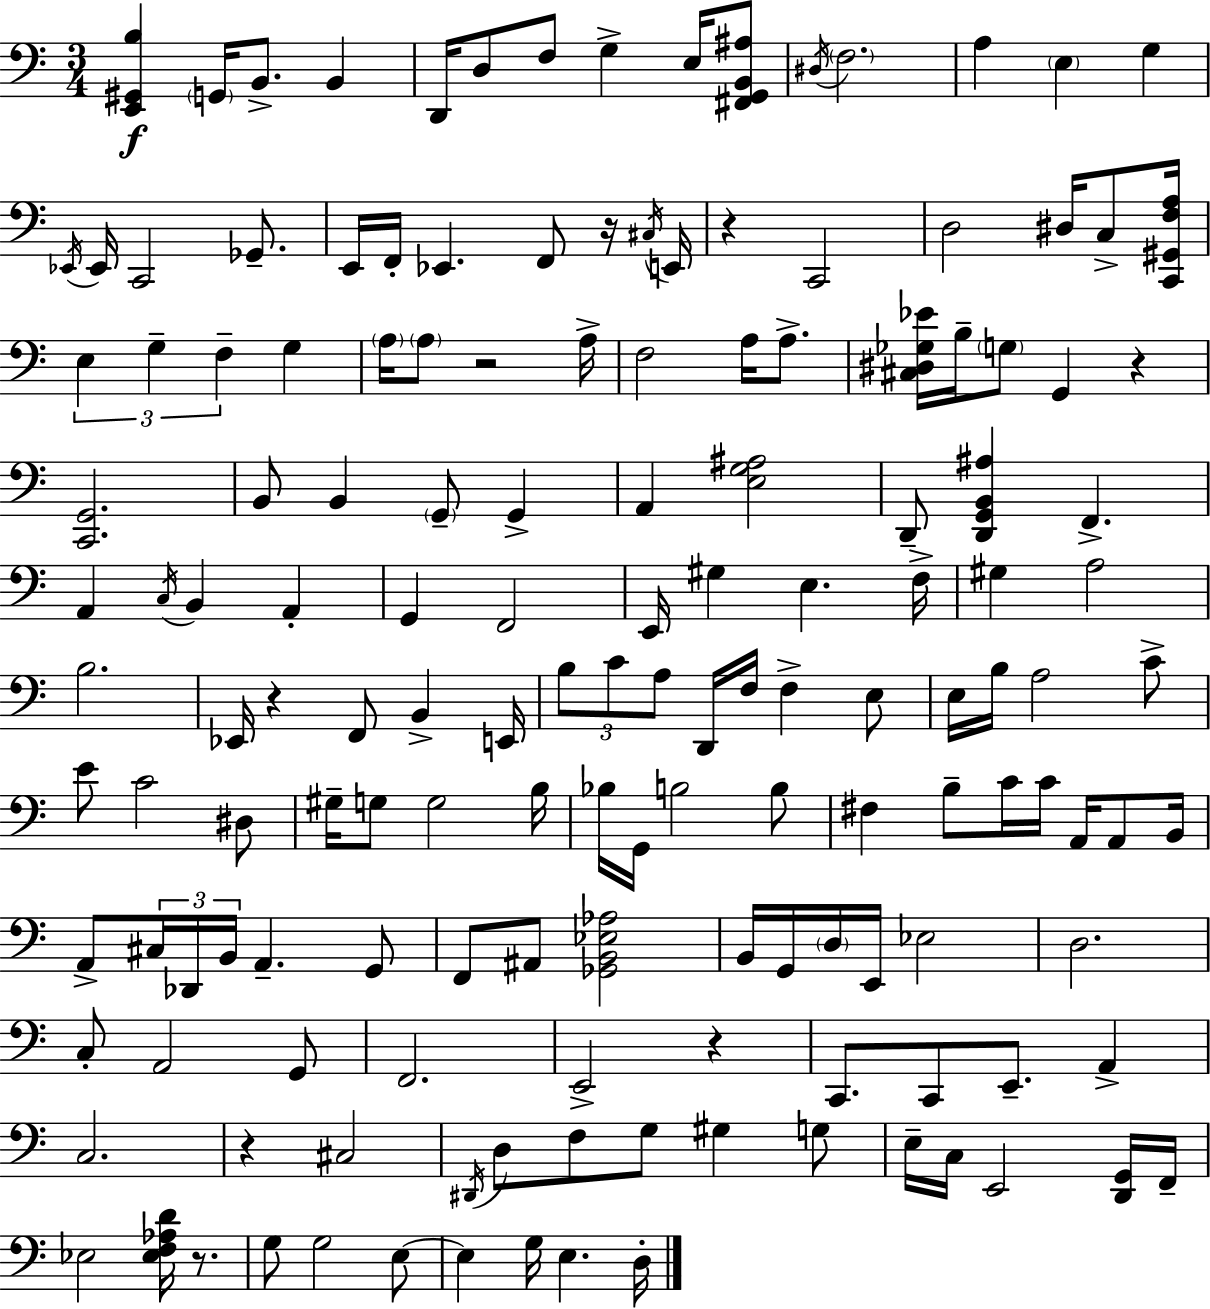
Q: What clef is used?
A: bass